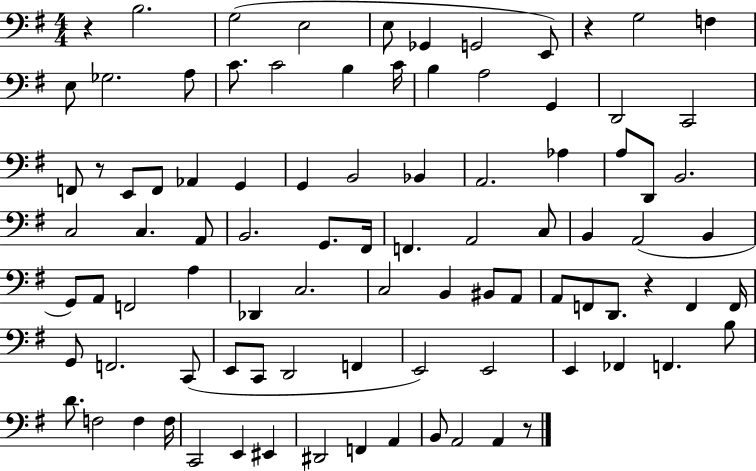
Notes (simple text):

R/q B3/h. G3/h E3/h E3/e Gb2/q G2/h E2/e R/q G3/h F3/q E3/e Gb3/h. A3/e C4/e. C4/h B3/q C4/s B3/q A3/h G2/q D2/h C2/h F2/e R/e E2/e F2/e Ab2/q G2/q G2/q B2/h Bb2/q A2/h. Ab3/q A3/e D2/e B2/h. C3/h C3/q. A2/e B2/h. G2/e. F#2/s F2/q. A2/h C3/e B2/q A2/h B2/q G2/e A2/e F2/h A3/q Db2/q C3/h. C3/h B2/q B#2/e A2/e A2/e F2/e D2/e. R/q F2/q F2/s G2/e F2/h. C2/e E2/e C2/e D2/h F2/q E2/h E2/h E2/q Fb2/q F2/q. B3/e D4/e. F3/h F3/q F3/s C2/h E2/q E#2/q D#2/h F2/q A2/q B2/e A2/h A2/q R/e